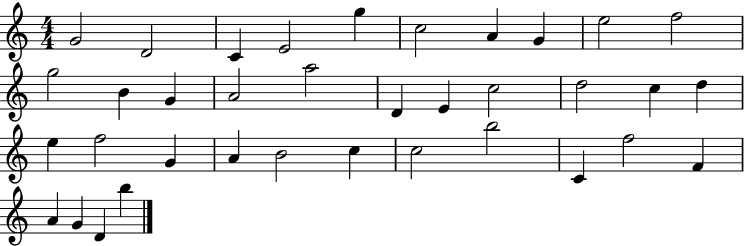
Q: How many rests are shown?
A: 0